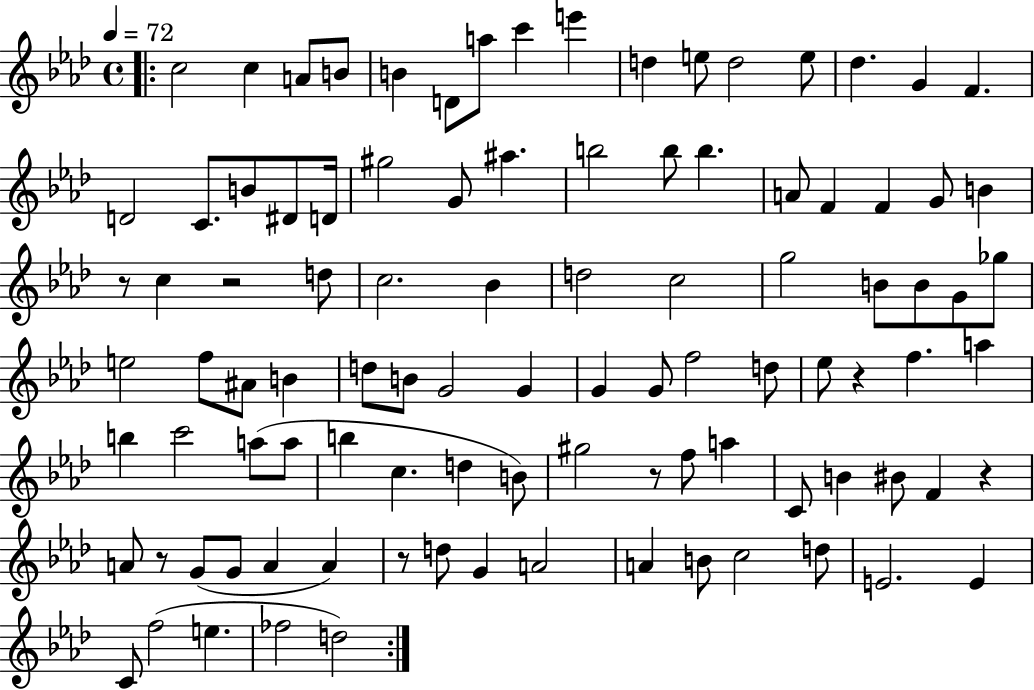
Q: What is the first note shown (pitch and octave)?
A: C5